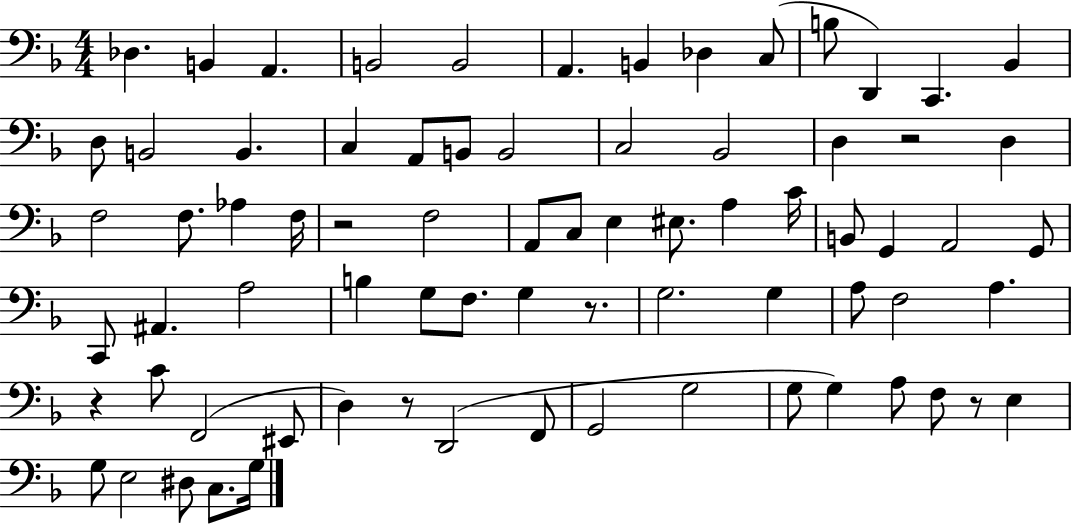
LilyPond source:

{
  \clef bass
  \numericTimeSignature
  \time 4/4
  \key f \major
  des4. b,4 a,4. | b,2 b,2 | a,4. b,4 des4 c8( | b8 d,4) c,4. bes,4 | \break d8 b,2 b,4. | c4 a,8 b,8 b,2 | c2 bes,2 | d4 r2 d4 | \break f2 f8. aes4 f16 | r2 f2 | a,8 c8 e4 eis8. a4 c'16 | b,8 g,4 a,2 g,8 | \break c,8 ais,4. a2 | b4 g8 f8. g4 r8. | g2. g4 | a8 f2 a4. | \break r4 c'8 f,2( eis,8 | d4) r8 d,2( f,8 | g,2 g2 | g8 g4) a8 f8 r8 e4 | \break g8 e2 dis8 c8. g16 | \bar "|."
}